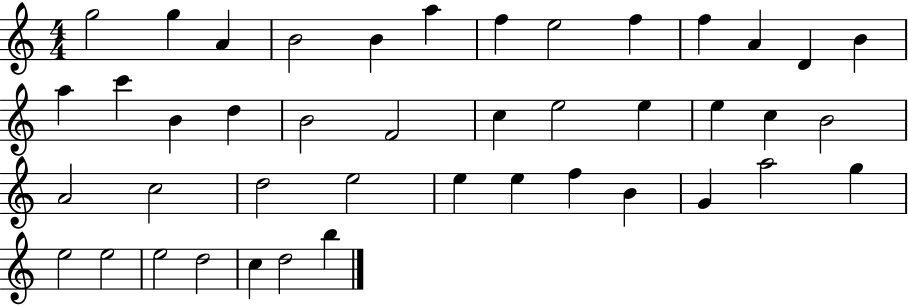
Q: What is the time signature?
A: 4/4